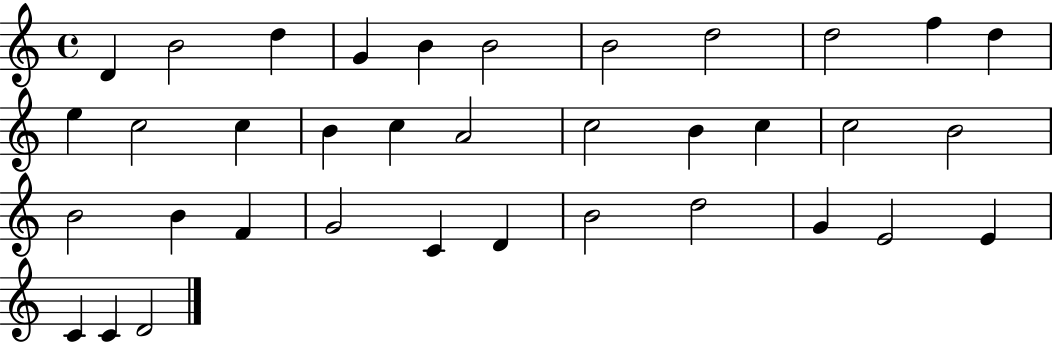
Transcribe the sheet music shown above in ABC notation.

X:1
T:
M:C
L:1/8
K:C
D2 B4 d2 | G2 B2 B4 | B4 d4 | d4 f2 d2 |
e2 c4 c2 | B2 c2 A4 | c4 B2 c2 | c4 B4 |
B4 B2 F2 | G4 C2 D2 | B4 d4 | G2 E4 E2 |
C2 C2 D4 |]